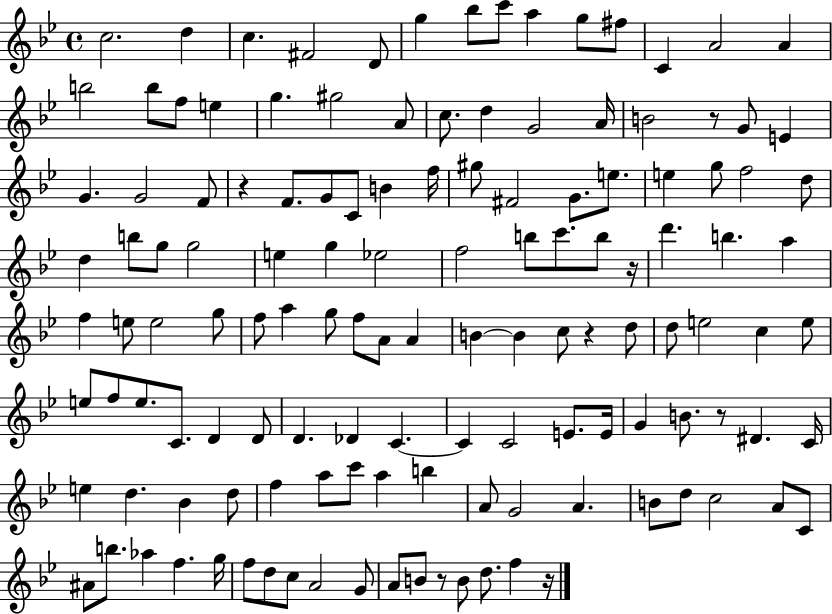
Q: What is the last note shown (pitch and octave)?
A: F5